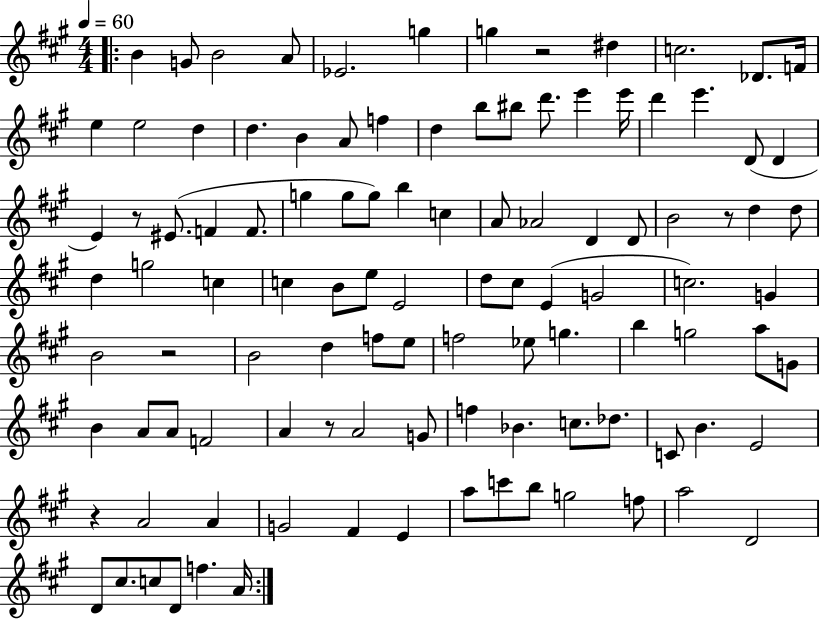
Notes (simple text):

B4/q G4/e B4/h A4/e Eb4/h. G5/q G5/q R/h D#5/q C5/h. Db4/e. F4/s E5/q E5/h D5/q D5/q. B4/q A4/e F5/q D5/q B5/e B#5/e D6/e. E6/q E6/s D6/q E6/q. D4/e D4/q E4/q R/e E#4/e. F4/q F4/e. G5/q G5/e G5/e B5/q C5/q A4/e Ab4/h D4/q D4/e B4/h R/e D5/q D5/e D5/q G5/h C5/q C5/q B4/e E5/e E4/h D5/e C#5/e E4/q G4/h C5/h. G4/q B4/h R/h B4/h D5/q F5/e E5/e F5/h Eb5/e G5/q. B5/q G5/h A5/e G4/e B4/q A4/e A4/e F4/h A4/q R/e A4/h G4/e F5/q Bb4/q. C5/e. Db5/e. C4/e B4/q. E4/h R/q A4/h A4/q G4/h F#4/q E4/q A5/e C6/e B5/e G5/h F5/e A5/h D4/h D4/e C#5/e. C5/e D4/e F5/q. A4/s